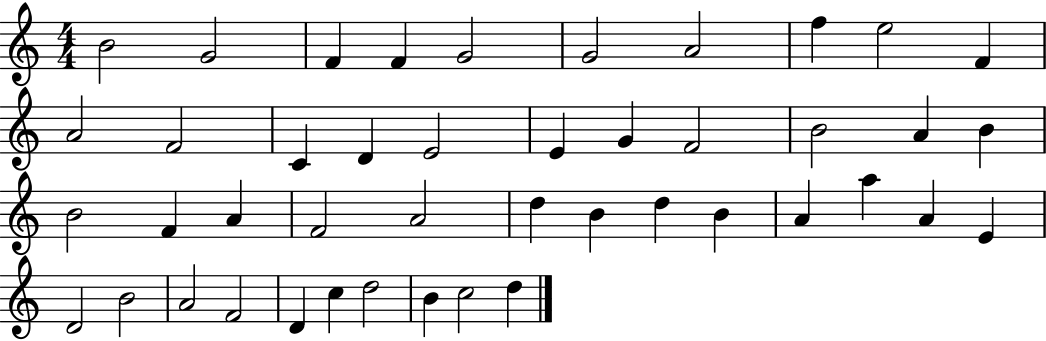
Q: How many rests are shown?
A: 0